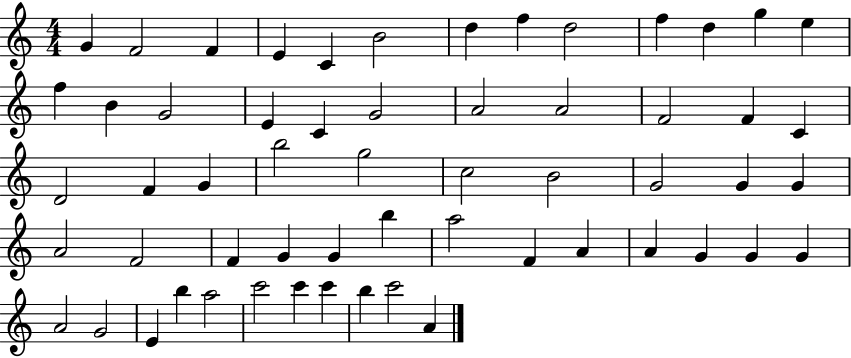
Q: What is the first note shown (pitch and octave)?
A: G4